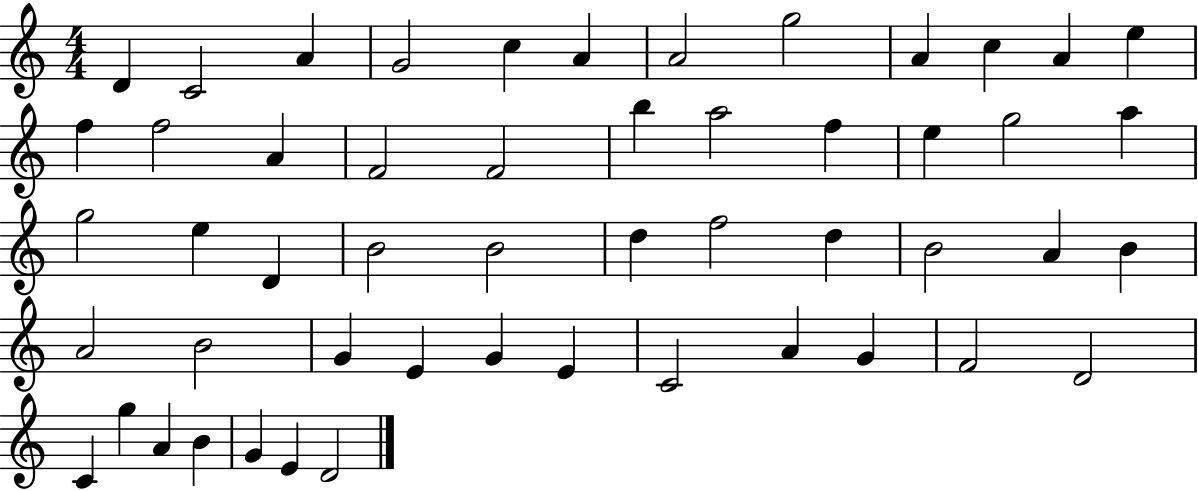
D4/q C4/h A4/q G4/h C5/q A4/q A4/h G5/h A4/q C5/q A4/q E5/q F5/q F5/h A4/q F4/h F4/h B5/q A5/h F5/q E5/q G5/h A5/q G5/h E5/q D4/q B4/h B4/h D5/q F5/h D5/q B4/h A4/q B4/q A4/h B4/h G4/q E4/q G4/q E4/q C4/h A4/q G4/q F4/h D4/h C4/q G5/q A4/q B4/q G4/q E4/q D4/h